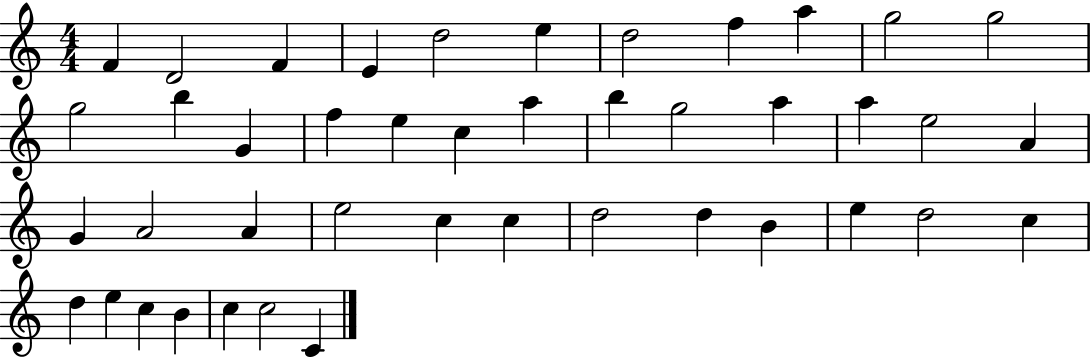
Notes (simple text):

F4/q D4/h F4/q E4/q D5/h E5/q D5/h F5/q A5/q G5/h G5/h G5/h B5/q G4/q F5/q E5/q C5/q A5/q B5/q G5/h A5/q A5/q E5/h A4/q G4/q A4/h A4/q E5/h C5/q C5/q D5/h D5/q B4/q E5/q D5/h C5/q D5/q E5/q C5/q B4/q C5/q C5/h C4/q